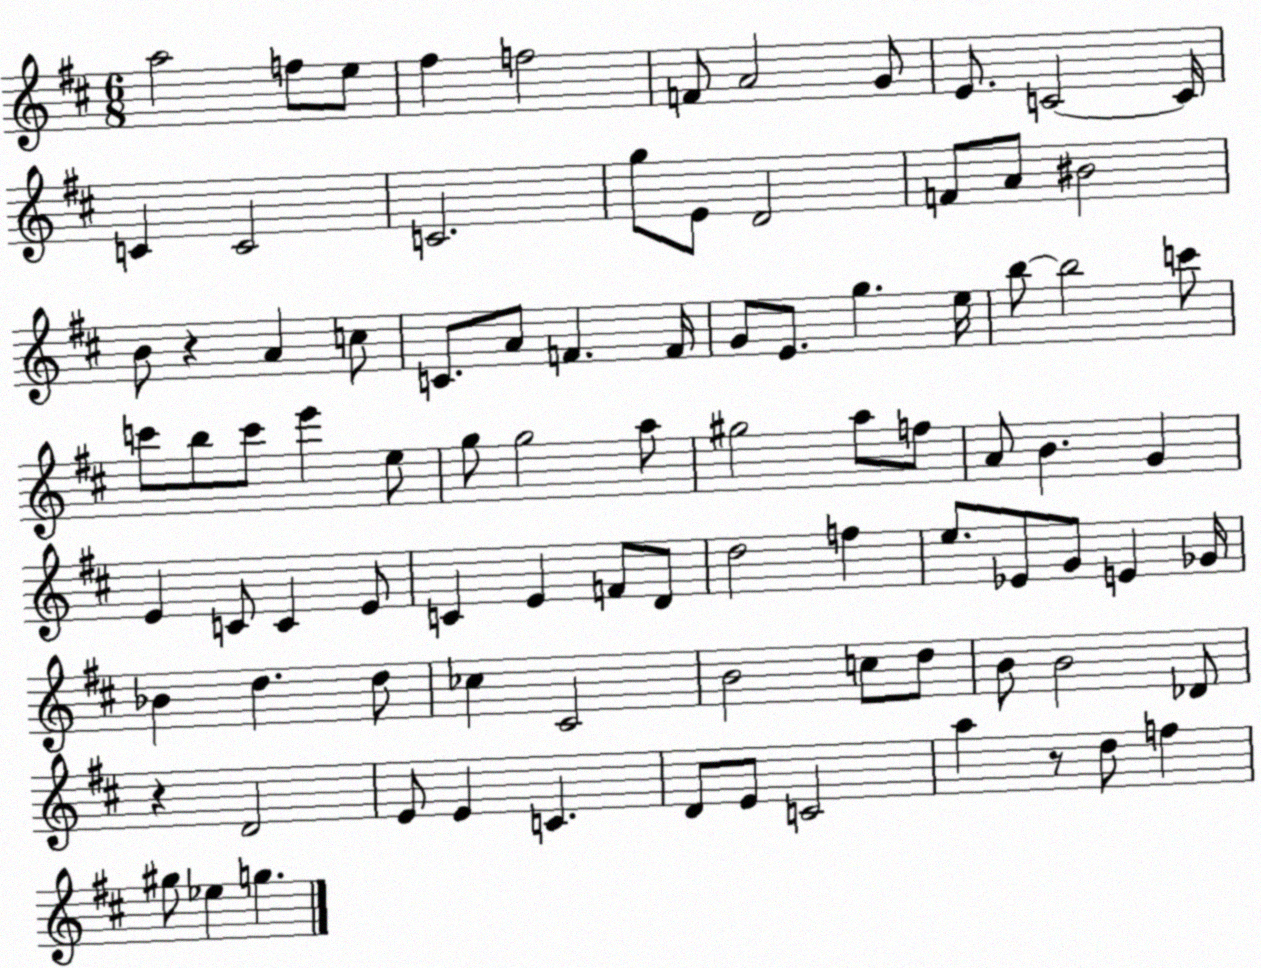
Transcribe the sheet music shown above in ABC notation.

X:1
T:
M:6/8
L:1/8
K:D
a4 =f e | f2 =f4 | =F A4 G | E3/2 =C4- =C/2 |
=C2 =C4 | =C6 | g E D4 | =F A ^B4 |
B z2 A2 =c | =C3/2 A =F3 =F/2 | G E3/2 g3 e/2 | b- b4 =c' |
=c' b =c' e'2 e | g g4 a | ^g4 a =f | A B3 G2 |
E2 =C =C2 E | =C2 E2 =F D | d4 =f2 | e3/2 _E G =E2 _G/2 |
_B2 d3 d | _c2 ^C4 | B4 =c d | B B4 _D |
z2 D4 | E E2 =C3 | D E =C4 | a2 z d =f2 |
^g _e2 =g3 |]